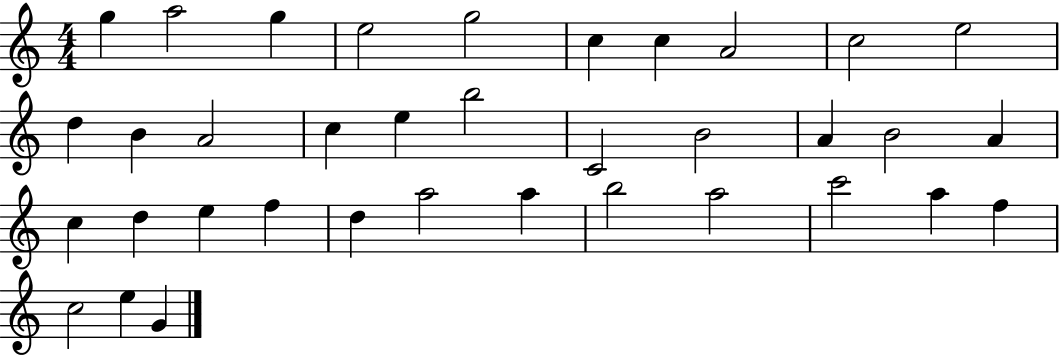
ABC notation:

X:1
T:
M:4/4
L:1/8
K:C
g2 a4 g2 | e4 g4 | c2 c2 A4 | c4 e4 |
d2 B2 A4 | c2 e2 b4 | C4 B4 | A2 B4 A2 |
c2 d2 e2 f2 | d2 a4 a2 | b4 a4 | c'4 a2 f2 |
c4 e2 G2 |]